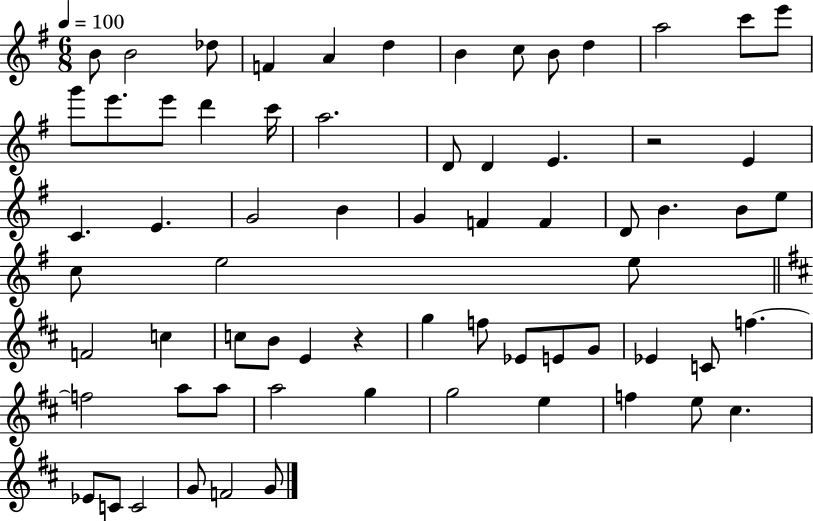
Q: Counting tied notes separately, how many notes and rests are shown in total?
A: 68